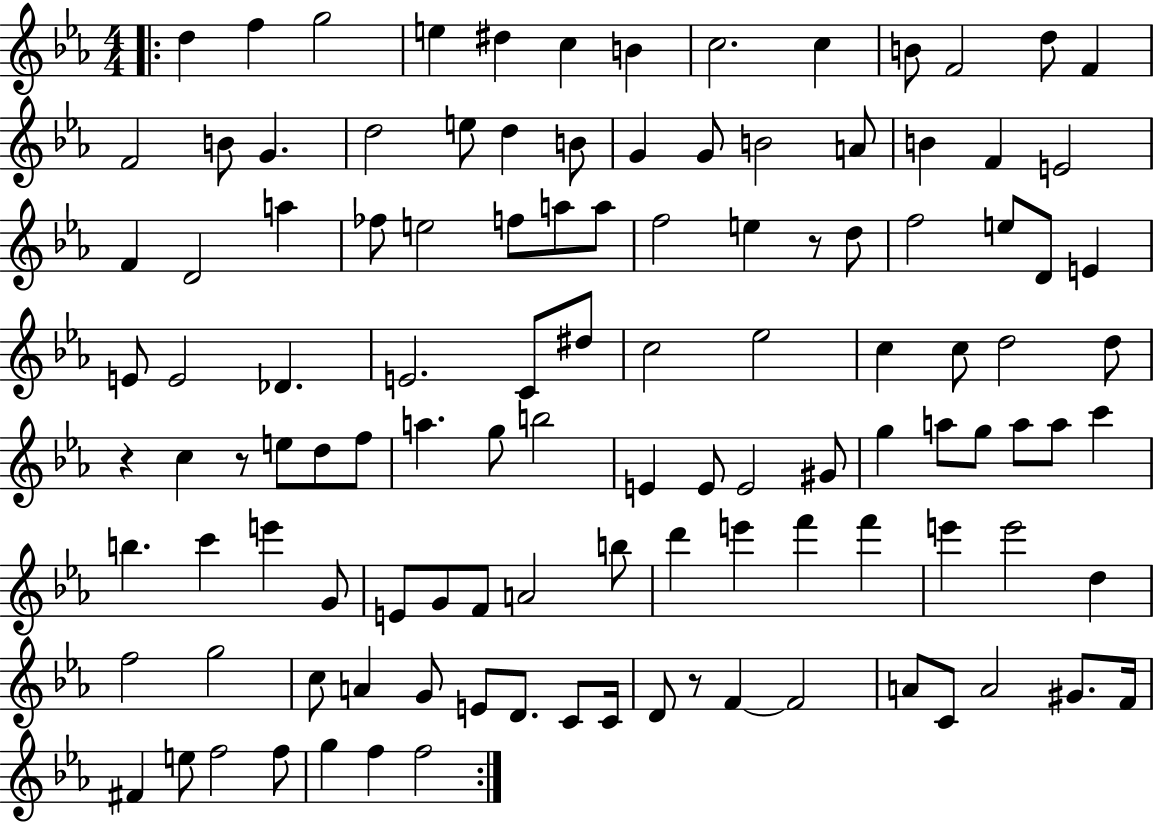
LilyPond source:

{
  \clef treble
  \numericTimeSignature
  \time 4/4
  \key ees \major
  \repeat volta 2 { \bar ".|:" d''4 f''4 g''2 | e''4 dis''4 c''4 b'4 | c''2. c''4 | b'8 f'2 d''8 f'4 | \break f'2 b'8 g'4. | d''2 e''8 d''4 b'8 | g'4 g'8 b'2 a'8 | b'4 f'4 e'2 | \break f'4 d'2 a''4 | fes''8 e''2 f''8 a''8 a''8 | f''2 e''4 r8 d''8 | f''2 e''8 d'8 e'4 | \break e'8 e'2 des'4. | e'2. c'8 dis''8 | c''2 ees''2 | c''4 c''8 d''2 d''8 | \break r4 c''4 r8 e''8 d''8 f''8 | a''4. g''8 b''2 | e'4 e'8 e'2 gis'8 | g''4 a''8 g''8 a''8 a''8 c'''4 | \break b''4. c'''4 e'''4 g'8 | e'8 g'8 f'8 a'2 b''8 | d'''4 e'''4 f'''4 f'''4 | e'''4 e'''2 d''4 | \break f''2 g''2 | c''8 a'4 g'8 e'8 d'8. c'8 c'16 | d'8 r8 f'4~ f'2 | a'8 c'8 a'2 gis'8. f'16 | \break fis'4 e''8 f''2 f''8 | g''4 f''4 f''2 | }
}